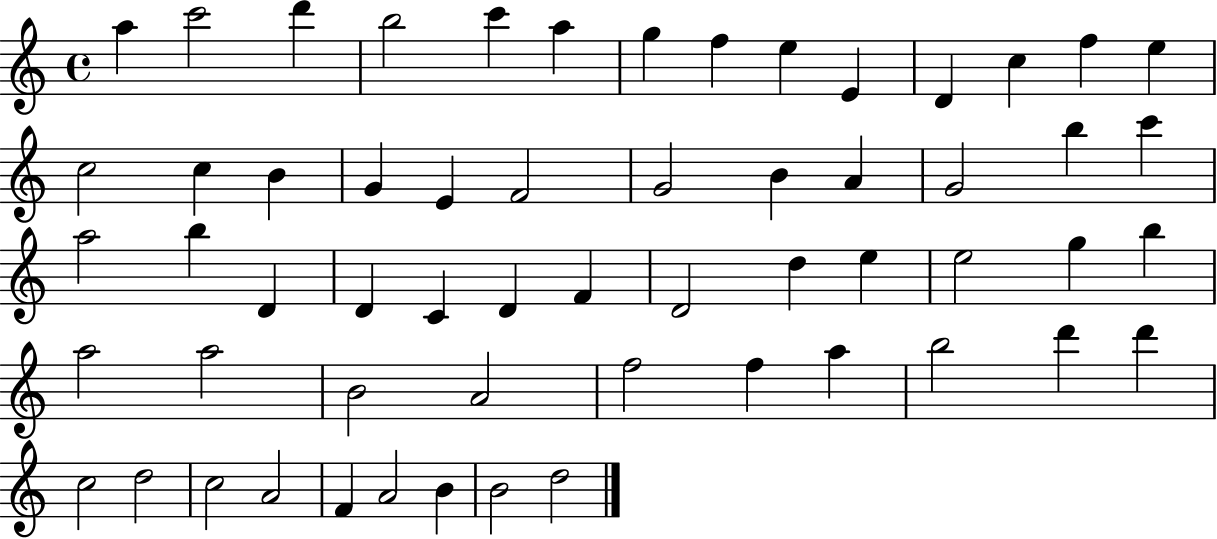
X:1
T:
M:C
L:1/8
K:C
a2 c'4 d'2 | b4 c'2 a2 | g2 f2 e2 E2 | D2 c2 f2 e2 |
c4 c2 B2 | G2 E2 F4 | G4 B2 A2 | G4 b2 c'2 |
a4 b2 D2 | D2 C2 D2 F2 | D4 d2 e2 | e4 g2 b2 |
a4 a4 | B4 A4 | f4 f2 a2 | b4 d'2 d'2 |
c4 d4 | c4 A4 | F2 A4 B2 | B4 d4 |]